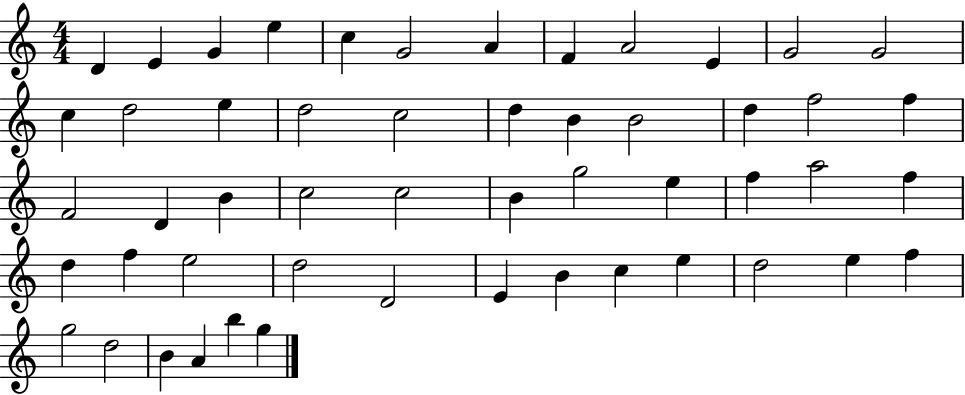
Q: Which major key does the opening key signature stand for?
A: C major